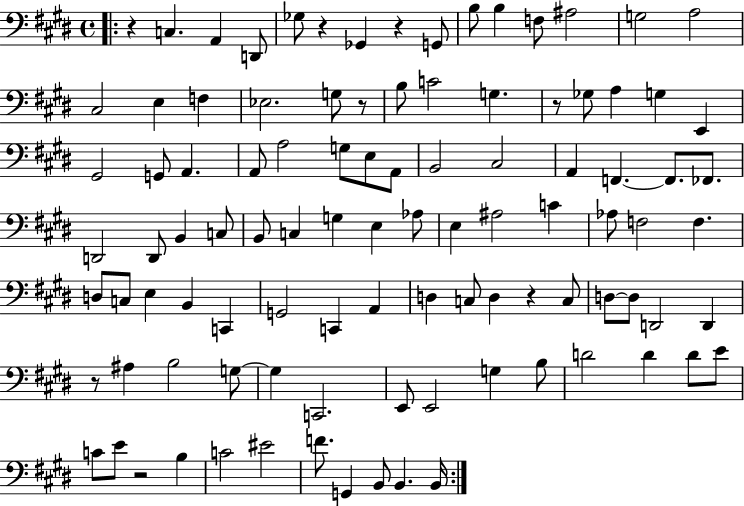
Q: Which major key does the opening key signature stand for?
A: E major